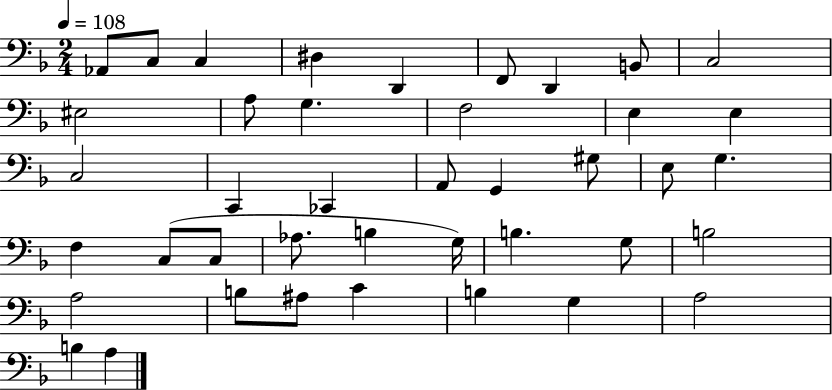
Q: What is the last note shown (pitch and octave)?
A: A3